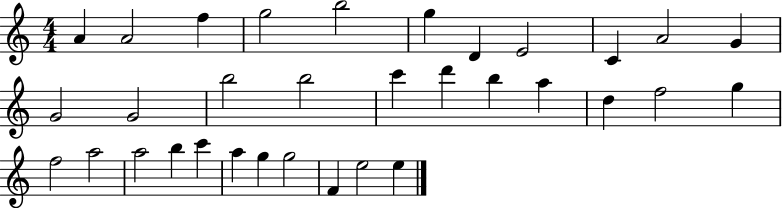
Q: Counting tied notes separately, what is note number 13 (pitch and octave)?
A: G4